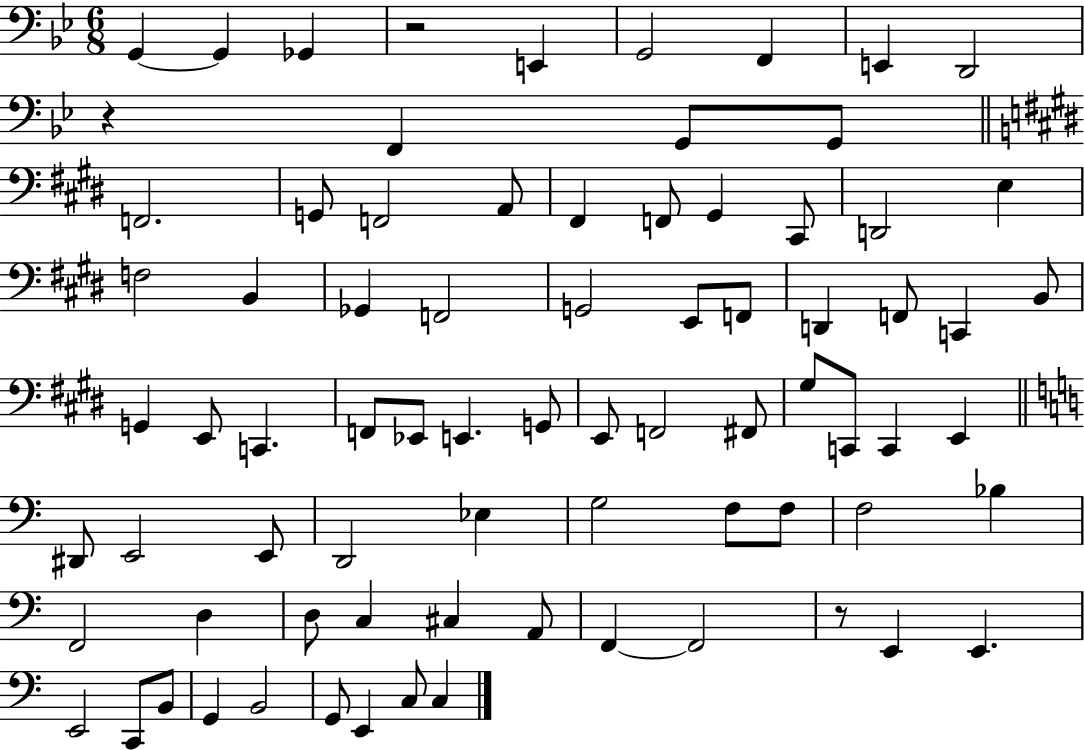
{
  \clef bass
  \numericTimeSignature
  \time 6/8
  \key bes \major
  g,4~ g,4 ges,4 | r2 e,4 | g,2 f,4 | e,4 d,2 | \break r4 f,4 g,8 g,8 | \bar "||" \break \key e \major f,2. | g,8 f,2 a,8 | fis,4 f,8 gis,4 cis,8 | d,2 e4 | \break f2 b,4 | ges,4 f,2 | g,2 e,8 f,8 | d,4 f,8 c,4 b,8 | \break g,4 e,8 c,4. | f,8 ees,8 e,4. g,8 | e,8 f,2 fis,8 | gis8 c,8 c,4 e,4 | \break \bar "||" \break \key c \major dis,8 e,2 e,8 | d,2 ees4 | g2 f8 f8 | f2 bes4 | \break f,2 d4 | d8 c4 cis4 a,8 | f,4~ f,2 | r8 e,4 e,4. | \break e,2 c,8 b,8 | g,4 b,2 | g,8 e,4 c8 c4 | \bar "|."
}